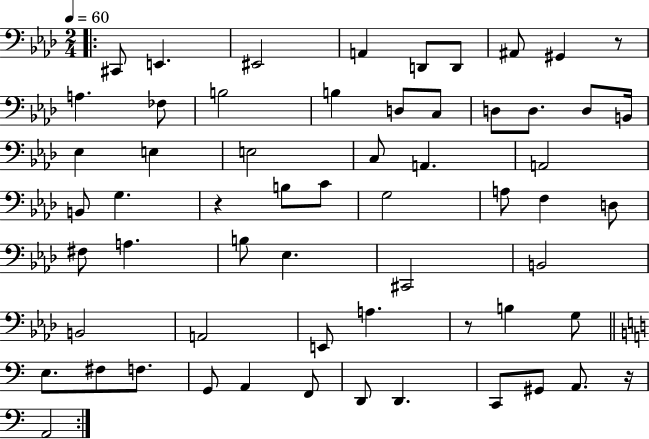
X:1
T:
M:2/4
L:1/8
Q:1/4=60
K:Ab clef=bass
|: ^C,, =E,,3 | ^E,,4 | =A,,2 =D,, =D,, | ^A,, ^G,,2 z |
=A,3 _F, | =B,4 | =B,2 =D, C, | =D, =D,3/2 =D, =B,,/2 |
E,2 =E,2 | =E,4 | C, =A,,3 | =A,,4 |
=B,, G,3 | z2 =B, C | G,4 | =A, F,2 =D, |
^F, =A,3 | =B, E,3 | ^C,,4 | =B,,4 |
=B,,4 | =A,,4 | =E,, =A,3 | z =B,2 G, ||
K:Am clef=bass
E,3/2 ^F, =F,3/2 | G,, A,,2 F,, | D,, D,,3 | C,, ^G,, A,,3/2 z/2 |
A,,4 :|